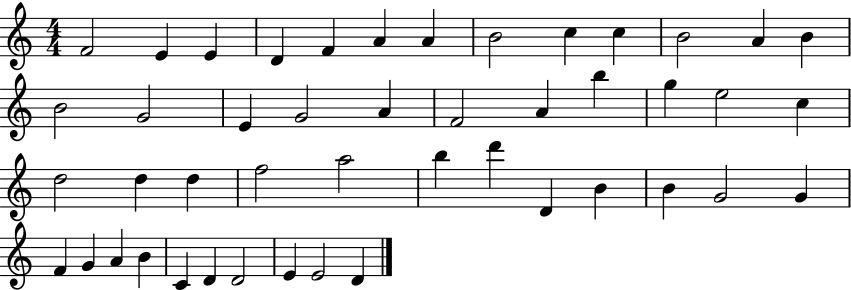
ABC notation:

X:1
T:
M:4/4
L:1/8
K:C
F4 E2 E2 | D2 F2 A2 A2 | B4 c2 c2 | B4 A2 B2 |
B4 G4 | E2 G4 A2 | F4 A2 b2 | g2 e4 c2 |
d4 d2 d2 | f4 a4 | b2 d'2 D2 B2 | B2 G4 G2 |
F2 G2 A2 B2 | C2 D2 D4 | E2 E4 D2 |]